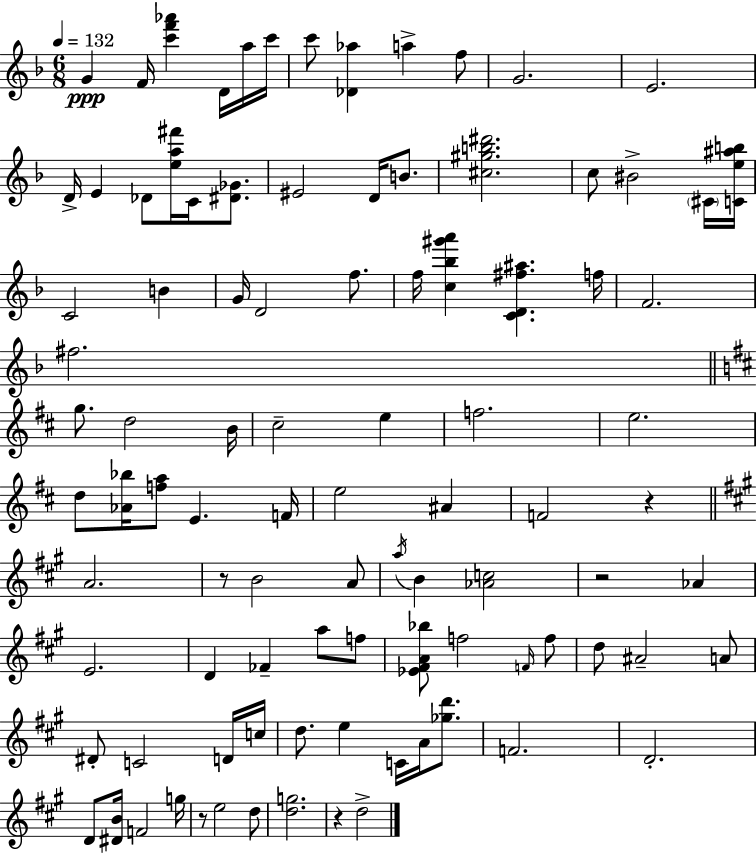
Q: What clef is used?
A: treble